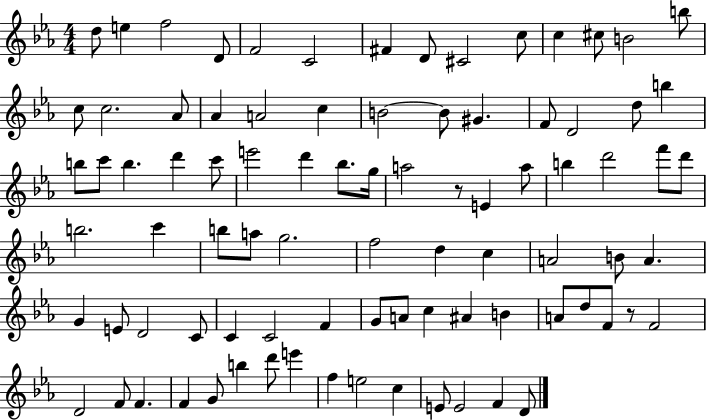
{
  \clef treble
  \numericTimeSignature
  \time 4/4
  \key ees \major
  d''8 e''4 f''2 d'8 | f'2 c'2 | fis'4 d'8 cis'2 c''8 | c''4 cis''8 b'2 b''8 | \break c''8 c''2. aes'8 | aes'4 a'2 c''4 | b'2~ b'8 gis'4. | f'8 d'2 d''8 b''4 | \break b''8 c'''8 b''4. d'''4 c'''8 | e'''2 d'''4 bes''8. g''16 | a''2 r8 e'4 a''8 | b''4 d'''2 f'''8 d'''8 | \break b''2. c'''4 | b''8 a''8 g''2. | f''2 d''4 c''4 | a'2 b'8 a'4. | \break g'4 e'8 d'2 c'8 | c'4 c'2 f'4 | g'8 a'8 c''4 ais'4 b'4 | a'8 d''8 f'8 r8 f'2 | \break d'2 f'8 f'4. | f'4 g'8 b''4 d'''8 e'''4 | f''4 e''2 c''4 | e'8 e'2 f'4 d'8 | \break \bar "|."
}